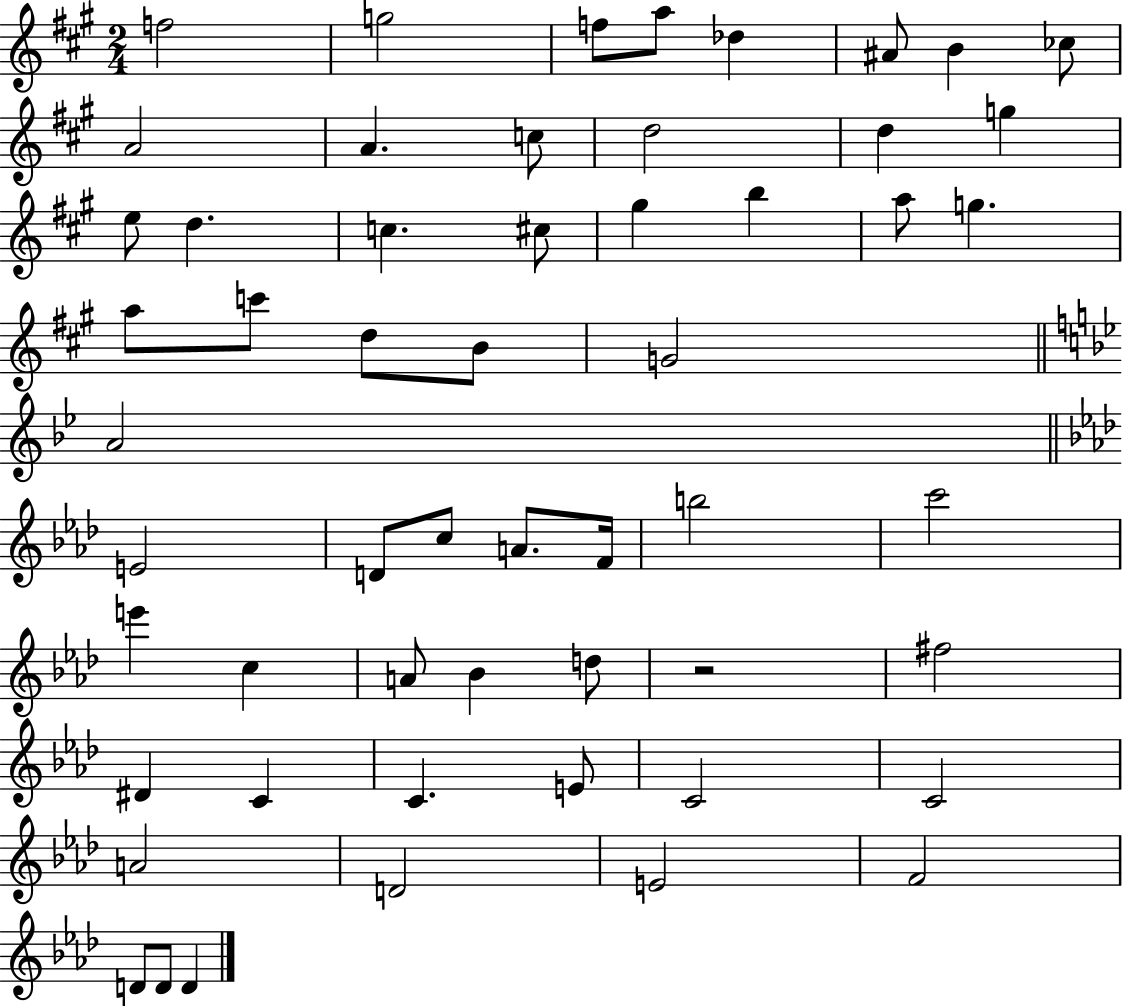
F5/h G5/h F5/e A5/e Db5/q A#4/e B4/q Cb5/e A4/h A4/q. C5/e D5/h D5/q G5/q E5/e D5/q. C5/q. C#5/e G#5/q B5/q A5/e G5/q. A5/e C6/e D5/e B4/e G4/h A4/h E4/h D4/e C5/e A4/e. F4/s B5/h C6/h E6/q C5/q A4/e Bb4/q D5/e R/h F#5/h D#4/q C4/q C4/q. E4/e C4/h C4/h A4/h D4/h E4/h F4/h D4/e D4/e D4/q